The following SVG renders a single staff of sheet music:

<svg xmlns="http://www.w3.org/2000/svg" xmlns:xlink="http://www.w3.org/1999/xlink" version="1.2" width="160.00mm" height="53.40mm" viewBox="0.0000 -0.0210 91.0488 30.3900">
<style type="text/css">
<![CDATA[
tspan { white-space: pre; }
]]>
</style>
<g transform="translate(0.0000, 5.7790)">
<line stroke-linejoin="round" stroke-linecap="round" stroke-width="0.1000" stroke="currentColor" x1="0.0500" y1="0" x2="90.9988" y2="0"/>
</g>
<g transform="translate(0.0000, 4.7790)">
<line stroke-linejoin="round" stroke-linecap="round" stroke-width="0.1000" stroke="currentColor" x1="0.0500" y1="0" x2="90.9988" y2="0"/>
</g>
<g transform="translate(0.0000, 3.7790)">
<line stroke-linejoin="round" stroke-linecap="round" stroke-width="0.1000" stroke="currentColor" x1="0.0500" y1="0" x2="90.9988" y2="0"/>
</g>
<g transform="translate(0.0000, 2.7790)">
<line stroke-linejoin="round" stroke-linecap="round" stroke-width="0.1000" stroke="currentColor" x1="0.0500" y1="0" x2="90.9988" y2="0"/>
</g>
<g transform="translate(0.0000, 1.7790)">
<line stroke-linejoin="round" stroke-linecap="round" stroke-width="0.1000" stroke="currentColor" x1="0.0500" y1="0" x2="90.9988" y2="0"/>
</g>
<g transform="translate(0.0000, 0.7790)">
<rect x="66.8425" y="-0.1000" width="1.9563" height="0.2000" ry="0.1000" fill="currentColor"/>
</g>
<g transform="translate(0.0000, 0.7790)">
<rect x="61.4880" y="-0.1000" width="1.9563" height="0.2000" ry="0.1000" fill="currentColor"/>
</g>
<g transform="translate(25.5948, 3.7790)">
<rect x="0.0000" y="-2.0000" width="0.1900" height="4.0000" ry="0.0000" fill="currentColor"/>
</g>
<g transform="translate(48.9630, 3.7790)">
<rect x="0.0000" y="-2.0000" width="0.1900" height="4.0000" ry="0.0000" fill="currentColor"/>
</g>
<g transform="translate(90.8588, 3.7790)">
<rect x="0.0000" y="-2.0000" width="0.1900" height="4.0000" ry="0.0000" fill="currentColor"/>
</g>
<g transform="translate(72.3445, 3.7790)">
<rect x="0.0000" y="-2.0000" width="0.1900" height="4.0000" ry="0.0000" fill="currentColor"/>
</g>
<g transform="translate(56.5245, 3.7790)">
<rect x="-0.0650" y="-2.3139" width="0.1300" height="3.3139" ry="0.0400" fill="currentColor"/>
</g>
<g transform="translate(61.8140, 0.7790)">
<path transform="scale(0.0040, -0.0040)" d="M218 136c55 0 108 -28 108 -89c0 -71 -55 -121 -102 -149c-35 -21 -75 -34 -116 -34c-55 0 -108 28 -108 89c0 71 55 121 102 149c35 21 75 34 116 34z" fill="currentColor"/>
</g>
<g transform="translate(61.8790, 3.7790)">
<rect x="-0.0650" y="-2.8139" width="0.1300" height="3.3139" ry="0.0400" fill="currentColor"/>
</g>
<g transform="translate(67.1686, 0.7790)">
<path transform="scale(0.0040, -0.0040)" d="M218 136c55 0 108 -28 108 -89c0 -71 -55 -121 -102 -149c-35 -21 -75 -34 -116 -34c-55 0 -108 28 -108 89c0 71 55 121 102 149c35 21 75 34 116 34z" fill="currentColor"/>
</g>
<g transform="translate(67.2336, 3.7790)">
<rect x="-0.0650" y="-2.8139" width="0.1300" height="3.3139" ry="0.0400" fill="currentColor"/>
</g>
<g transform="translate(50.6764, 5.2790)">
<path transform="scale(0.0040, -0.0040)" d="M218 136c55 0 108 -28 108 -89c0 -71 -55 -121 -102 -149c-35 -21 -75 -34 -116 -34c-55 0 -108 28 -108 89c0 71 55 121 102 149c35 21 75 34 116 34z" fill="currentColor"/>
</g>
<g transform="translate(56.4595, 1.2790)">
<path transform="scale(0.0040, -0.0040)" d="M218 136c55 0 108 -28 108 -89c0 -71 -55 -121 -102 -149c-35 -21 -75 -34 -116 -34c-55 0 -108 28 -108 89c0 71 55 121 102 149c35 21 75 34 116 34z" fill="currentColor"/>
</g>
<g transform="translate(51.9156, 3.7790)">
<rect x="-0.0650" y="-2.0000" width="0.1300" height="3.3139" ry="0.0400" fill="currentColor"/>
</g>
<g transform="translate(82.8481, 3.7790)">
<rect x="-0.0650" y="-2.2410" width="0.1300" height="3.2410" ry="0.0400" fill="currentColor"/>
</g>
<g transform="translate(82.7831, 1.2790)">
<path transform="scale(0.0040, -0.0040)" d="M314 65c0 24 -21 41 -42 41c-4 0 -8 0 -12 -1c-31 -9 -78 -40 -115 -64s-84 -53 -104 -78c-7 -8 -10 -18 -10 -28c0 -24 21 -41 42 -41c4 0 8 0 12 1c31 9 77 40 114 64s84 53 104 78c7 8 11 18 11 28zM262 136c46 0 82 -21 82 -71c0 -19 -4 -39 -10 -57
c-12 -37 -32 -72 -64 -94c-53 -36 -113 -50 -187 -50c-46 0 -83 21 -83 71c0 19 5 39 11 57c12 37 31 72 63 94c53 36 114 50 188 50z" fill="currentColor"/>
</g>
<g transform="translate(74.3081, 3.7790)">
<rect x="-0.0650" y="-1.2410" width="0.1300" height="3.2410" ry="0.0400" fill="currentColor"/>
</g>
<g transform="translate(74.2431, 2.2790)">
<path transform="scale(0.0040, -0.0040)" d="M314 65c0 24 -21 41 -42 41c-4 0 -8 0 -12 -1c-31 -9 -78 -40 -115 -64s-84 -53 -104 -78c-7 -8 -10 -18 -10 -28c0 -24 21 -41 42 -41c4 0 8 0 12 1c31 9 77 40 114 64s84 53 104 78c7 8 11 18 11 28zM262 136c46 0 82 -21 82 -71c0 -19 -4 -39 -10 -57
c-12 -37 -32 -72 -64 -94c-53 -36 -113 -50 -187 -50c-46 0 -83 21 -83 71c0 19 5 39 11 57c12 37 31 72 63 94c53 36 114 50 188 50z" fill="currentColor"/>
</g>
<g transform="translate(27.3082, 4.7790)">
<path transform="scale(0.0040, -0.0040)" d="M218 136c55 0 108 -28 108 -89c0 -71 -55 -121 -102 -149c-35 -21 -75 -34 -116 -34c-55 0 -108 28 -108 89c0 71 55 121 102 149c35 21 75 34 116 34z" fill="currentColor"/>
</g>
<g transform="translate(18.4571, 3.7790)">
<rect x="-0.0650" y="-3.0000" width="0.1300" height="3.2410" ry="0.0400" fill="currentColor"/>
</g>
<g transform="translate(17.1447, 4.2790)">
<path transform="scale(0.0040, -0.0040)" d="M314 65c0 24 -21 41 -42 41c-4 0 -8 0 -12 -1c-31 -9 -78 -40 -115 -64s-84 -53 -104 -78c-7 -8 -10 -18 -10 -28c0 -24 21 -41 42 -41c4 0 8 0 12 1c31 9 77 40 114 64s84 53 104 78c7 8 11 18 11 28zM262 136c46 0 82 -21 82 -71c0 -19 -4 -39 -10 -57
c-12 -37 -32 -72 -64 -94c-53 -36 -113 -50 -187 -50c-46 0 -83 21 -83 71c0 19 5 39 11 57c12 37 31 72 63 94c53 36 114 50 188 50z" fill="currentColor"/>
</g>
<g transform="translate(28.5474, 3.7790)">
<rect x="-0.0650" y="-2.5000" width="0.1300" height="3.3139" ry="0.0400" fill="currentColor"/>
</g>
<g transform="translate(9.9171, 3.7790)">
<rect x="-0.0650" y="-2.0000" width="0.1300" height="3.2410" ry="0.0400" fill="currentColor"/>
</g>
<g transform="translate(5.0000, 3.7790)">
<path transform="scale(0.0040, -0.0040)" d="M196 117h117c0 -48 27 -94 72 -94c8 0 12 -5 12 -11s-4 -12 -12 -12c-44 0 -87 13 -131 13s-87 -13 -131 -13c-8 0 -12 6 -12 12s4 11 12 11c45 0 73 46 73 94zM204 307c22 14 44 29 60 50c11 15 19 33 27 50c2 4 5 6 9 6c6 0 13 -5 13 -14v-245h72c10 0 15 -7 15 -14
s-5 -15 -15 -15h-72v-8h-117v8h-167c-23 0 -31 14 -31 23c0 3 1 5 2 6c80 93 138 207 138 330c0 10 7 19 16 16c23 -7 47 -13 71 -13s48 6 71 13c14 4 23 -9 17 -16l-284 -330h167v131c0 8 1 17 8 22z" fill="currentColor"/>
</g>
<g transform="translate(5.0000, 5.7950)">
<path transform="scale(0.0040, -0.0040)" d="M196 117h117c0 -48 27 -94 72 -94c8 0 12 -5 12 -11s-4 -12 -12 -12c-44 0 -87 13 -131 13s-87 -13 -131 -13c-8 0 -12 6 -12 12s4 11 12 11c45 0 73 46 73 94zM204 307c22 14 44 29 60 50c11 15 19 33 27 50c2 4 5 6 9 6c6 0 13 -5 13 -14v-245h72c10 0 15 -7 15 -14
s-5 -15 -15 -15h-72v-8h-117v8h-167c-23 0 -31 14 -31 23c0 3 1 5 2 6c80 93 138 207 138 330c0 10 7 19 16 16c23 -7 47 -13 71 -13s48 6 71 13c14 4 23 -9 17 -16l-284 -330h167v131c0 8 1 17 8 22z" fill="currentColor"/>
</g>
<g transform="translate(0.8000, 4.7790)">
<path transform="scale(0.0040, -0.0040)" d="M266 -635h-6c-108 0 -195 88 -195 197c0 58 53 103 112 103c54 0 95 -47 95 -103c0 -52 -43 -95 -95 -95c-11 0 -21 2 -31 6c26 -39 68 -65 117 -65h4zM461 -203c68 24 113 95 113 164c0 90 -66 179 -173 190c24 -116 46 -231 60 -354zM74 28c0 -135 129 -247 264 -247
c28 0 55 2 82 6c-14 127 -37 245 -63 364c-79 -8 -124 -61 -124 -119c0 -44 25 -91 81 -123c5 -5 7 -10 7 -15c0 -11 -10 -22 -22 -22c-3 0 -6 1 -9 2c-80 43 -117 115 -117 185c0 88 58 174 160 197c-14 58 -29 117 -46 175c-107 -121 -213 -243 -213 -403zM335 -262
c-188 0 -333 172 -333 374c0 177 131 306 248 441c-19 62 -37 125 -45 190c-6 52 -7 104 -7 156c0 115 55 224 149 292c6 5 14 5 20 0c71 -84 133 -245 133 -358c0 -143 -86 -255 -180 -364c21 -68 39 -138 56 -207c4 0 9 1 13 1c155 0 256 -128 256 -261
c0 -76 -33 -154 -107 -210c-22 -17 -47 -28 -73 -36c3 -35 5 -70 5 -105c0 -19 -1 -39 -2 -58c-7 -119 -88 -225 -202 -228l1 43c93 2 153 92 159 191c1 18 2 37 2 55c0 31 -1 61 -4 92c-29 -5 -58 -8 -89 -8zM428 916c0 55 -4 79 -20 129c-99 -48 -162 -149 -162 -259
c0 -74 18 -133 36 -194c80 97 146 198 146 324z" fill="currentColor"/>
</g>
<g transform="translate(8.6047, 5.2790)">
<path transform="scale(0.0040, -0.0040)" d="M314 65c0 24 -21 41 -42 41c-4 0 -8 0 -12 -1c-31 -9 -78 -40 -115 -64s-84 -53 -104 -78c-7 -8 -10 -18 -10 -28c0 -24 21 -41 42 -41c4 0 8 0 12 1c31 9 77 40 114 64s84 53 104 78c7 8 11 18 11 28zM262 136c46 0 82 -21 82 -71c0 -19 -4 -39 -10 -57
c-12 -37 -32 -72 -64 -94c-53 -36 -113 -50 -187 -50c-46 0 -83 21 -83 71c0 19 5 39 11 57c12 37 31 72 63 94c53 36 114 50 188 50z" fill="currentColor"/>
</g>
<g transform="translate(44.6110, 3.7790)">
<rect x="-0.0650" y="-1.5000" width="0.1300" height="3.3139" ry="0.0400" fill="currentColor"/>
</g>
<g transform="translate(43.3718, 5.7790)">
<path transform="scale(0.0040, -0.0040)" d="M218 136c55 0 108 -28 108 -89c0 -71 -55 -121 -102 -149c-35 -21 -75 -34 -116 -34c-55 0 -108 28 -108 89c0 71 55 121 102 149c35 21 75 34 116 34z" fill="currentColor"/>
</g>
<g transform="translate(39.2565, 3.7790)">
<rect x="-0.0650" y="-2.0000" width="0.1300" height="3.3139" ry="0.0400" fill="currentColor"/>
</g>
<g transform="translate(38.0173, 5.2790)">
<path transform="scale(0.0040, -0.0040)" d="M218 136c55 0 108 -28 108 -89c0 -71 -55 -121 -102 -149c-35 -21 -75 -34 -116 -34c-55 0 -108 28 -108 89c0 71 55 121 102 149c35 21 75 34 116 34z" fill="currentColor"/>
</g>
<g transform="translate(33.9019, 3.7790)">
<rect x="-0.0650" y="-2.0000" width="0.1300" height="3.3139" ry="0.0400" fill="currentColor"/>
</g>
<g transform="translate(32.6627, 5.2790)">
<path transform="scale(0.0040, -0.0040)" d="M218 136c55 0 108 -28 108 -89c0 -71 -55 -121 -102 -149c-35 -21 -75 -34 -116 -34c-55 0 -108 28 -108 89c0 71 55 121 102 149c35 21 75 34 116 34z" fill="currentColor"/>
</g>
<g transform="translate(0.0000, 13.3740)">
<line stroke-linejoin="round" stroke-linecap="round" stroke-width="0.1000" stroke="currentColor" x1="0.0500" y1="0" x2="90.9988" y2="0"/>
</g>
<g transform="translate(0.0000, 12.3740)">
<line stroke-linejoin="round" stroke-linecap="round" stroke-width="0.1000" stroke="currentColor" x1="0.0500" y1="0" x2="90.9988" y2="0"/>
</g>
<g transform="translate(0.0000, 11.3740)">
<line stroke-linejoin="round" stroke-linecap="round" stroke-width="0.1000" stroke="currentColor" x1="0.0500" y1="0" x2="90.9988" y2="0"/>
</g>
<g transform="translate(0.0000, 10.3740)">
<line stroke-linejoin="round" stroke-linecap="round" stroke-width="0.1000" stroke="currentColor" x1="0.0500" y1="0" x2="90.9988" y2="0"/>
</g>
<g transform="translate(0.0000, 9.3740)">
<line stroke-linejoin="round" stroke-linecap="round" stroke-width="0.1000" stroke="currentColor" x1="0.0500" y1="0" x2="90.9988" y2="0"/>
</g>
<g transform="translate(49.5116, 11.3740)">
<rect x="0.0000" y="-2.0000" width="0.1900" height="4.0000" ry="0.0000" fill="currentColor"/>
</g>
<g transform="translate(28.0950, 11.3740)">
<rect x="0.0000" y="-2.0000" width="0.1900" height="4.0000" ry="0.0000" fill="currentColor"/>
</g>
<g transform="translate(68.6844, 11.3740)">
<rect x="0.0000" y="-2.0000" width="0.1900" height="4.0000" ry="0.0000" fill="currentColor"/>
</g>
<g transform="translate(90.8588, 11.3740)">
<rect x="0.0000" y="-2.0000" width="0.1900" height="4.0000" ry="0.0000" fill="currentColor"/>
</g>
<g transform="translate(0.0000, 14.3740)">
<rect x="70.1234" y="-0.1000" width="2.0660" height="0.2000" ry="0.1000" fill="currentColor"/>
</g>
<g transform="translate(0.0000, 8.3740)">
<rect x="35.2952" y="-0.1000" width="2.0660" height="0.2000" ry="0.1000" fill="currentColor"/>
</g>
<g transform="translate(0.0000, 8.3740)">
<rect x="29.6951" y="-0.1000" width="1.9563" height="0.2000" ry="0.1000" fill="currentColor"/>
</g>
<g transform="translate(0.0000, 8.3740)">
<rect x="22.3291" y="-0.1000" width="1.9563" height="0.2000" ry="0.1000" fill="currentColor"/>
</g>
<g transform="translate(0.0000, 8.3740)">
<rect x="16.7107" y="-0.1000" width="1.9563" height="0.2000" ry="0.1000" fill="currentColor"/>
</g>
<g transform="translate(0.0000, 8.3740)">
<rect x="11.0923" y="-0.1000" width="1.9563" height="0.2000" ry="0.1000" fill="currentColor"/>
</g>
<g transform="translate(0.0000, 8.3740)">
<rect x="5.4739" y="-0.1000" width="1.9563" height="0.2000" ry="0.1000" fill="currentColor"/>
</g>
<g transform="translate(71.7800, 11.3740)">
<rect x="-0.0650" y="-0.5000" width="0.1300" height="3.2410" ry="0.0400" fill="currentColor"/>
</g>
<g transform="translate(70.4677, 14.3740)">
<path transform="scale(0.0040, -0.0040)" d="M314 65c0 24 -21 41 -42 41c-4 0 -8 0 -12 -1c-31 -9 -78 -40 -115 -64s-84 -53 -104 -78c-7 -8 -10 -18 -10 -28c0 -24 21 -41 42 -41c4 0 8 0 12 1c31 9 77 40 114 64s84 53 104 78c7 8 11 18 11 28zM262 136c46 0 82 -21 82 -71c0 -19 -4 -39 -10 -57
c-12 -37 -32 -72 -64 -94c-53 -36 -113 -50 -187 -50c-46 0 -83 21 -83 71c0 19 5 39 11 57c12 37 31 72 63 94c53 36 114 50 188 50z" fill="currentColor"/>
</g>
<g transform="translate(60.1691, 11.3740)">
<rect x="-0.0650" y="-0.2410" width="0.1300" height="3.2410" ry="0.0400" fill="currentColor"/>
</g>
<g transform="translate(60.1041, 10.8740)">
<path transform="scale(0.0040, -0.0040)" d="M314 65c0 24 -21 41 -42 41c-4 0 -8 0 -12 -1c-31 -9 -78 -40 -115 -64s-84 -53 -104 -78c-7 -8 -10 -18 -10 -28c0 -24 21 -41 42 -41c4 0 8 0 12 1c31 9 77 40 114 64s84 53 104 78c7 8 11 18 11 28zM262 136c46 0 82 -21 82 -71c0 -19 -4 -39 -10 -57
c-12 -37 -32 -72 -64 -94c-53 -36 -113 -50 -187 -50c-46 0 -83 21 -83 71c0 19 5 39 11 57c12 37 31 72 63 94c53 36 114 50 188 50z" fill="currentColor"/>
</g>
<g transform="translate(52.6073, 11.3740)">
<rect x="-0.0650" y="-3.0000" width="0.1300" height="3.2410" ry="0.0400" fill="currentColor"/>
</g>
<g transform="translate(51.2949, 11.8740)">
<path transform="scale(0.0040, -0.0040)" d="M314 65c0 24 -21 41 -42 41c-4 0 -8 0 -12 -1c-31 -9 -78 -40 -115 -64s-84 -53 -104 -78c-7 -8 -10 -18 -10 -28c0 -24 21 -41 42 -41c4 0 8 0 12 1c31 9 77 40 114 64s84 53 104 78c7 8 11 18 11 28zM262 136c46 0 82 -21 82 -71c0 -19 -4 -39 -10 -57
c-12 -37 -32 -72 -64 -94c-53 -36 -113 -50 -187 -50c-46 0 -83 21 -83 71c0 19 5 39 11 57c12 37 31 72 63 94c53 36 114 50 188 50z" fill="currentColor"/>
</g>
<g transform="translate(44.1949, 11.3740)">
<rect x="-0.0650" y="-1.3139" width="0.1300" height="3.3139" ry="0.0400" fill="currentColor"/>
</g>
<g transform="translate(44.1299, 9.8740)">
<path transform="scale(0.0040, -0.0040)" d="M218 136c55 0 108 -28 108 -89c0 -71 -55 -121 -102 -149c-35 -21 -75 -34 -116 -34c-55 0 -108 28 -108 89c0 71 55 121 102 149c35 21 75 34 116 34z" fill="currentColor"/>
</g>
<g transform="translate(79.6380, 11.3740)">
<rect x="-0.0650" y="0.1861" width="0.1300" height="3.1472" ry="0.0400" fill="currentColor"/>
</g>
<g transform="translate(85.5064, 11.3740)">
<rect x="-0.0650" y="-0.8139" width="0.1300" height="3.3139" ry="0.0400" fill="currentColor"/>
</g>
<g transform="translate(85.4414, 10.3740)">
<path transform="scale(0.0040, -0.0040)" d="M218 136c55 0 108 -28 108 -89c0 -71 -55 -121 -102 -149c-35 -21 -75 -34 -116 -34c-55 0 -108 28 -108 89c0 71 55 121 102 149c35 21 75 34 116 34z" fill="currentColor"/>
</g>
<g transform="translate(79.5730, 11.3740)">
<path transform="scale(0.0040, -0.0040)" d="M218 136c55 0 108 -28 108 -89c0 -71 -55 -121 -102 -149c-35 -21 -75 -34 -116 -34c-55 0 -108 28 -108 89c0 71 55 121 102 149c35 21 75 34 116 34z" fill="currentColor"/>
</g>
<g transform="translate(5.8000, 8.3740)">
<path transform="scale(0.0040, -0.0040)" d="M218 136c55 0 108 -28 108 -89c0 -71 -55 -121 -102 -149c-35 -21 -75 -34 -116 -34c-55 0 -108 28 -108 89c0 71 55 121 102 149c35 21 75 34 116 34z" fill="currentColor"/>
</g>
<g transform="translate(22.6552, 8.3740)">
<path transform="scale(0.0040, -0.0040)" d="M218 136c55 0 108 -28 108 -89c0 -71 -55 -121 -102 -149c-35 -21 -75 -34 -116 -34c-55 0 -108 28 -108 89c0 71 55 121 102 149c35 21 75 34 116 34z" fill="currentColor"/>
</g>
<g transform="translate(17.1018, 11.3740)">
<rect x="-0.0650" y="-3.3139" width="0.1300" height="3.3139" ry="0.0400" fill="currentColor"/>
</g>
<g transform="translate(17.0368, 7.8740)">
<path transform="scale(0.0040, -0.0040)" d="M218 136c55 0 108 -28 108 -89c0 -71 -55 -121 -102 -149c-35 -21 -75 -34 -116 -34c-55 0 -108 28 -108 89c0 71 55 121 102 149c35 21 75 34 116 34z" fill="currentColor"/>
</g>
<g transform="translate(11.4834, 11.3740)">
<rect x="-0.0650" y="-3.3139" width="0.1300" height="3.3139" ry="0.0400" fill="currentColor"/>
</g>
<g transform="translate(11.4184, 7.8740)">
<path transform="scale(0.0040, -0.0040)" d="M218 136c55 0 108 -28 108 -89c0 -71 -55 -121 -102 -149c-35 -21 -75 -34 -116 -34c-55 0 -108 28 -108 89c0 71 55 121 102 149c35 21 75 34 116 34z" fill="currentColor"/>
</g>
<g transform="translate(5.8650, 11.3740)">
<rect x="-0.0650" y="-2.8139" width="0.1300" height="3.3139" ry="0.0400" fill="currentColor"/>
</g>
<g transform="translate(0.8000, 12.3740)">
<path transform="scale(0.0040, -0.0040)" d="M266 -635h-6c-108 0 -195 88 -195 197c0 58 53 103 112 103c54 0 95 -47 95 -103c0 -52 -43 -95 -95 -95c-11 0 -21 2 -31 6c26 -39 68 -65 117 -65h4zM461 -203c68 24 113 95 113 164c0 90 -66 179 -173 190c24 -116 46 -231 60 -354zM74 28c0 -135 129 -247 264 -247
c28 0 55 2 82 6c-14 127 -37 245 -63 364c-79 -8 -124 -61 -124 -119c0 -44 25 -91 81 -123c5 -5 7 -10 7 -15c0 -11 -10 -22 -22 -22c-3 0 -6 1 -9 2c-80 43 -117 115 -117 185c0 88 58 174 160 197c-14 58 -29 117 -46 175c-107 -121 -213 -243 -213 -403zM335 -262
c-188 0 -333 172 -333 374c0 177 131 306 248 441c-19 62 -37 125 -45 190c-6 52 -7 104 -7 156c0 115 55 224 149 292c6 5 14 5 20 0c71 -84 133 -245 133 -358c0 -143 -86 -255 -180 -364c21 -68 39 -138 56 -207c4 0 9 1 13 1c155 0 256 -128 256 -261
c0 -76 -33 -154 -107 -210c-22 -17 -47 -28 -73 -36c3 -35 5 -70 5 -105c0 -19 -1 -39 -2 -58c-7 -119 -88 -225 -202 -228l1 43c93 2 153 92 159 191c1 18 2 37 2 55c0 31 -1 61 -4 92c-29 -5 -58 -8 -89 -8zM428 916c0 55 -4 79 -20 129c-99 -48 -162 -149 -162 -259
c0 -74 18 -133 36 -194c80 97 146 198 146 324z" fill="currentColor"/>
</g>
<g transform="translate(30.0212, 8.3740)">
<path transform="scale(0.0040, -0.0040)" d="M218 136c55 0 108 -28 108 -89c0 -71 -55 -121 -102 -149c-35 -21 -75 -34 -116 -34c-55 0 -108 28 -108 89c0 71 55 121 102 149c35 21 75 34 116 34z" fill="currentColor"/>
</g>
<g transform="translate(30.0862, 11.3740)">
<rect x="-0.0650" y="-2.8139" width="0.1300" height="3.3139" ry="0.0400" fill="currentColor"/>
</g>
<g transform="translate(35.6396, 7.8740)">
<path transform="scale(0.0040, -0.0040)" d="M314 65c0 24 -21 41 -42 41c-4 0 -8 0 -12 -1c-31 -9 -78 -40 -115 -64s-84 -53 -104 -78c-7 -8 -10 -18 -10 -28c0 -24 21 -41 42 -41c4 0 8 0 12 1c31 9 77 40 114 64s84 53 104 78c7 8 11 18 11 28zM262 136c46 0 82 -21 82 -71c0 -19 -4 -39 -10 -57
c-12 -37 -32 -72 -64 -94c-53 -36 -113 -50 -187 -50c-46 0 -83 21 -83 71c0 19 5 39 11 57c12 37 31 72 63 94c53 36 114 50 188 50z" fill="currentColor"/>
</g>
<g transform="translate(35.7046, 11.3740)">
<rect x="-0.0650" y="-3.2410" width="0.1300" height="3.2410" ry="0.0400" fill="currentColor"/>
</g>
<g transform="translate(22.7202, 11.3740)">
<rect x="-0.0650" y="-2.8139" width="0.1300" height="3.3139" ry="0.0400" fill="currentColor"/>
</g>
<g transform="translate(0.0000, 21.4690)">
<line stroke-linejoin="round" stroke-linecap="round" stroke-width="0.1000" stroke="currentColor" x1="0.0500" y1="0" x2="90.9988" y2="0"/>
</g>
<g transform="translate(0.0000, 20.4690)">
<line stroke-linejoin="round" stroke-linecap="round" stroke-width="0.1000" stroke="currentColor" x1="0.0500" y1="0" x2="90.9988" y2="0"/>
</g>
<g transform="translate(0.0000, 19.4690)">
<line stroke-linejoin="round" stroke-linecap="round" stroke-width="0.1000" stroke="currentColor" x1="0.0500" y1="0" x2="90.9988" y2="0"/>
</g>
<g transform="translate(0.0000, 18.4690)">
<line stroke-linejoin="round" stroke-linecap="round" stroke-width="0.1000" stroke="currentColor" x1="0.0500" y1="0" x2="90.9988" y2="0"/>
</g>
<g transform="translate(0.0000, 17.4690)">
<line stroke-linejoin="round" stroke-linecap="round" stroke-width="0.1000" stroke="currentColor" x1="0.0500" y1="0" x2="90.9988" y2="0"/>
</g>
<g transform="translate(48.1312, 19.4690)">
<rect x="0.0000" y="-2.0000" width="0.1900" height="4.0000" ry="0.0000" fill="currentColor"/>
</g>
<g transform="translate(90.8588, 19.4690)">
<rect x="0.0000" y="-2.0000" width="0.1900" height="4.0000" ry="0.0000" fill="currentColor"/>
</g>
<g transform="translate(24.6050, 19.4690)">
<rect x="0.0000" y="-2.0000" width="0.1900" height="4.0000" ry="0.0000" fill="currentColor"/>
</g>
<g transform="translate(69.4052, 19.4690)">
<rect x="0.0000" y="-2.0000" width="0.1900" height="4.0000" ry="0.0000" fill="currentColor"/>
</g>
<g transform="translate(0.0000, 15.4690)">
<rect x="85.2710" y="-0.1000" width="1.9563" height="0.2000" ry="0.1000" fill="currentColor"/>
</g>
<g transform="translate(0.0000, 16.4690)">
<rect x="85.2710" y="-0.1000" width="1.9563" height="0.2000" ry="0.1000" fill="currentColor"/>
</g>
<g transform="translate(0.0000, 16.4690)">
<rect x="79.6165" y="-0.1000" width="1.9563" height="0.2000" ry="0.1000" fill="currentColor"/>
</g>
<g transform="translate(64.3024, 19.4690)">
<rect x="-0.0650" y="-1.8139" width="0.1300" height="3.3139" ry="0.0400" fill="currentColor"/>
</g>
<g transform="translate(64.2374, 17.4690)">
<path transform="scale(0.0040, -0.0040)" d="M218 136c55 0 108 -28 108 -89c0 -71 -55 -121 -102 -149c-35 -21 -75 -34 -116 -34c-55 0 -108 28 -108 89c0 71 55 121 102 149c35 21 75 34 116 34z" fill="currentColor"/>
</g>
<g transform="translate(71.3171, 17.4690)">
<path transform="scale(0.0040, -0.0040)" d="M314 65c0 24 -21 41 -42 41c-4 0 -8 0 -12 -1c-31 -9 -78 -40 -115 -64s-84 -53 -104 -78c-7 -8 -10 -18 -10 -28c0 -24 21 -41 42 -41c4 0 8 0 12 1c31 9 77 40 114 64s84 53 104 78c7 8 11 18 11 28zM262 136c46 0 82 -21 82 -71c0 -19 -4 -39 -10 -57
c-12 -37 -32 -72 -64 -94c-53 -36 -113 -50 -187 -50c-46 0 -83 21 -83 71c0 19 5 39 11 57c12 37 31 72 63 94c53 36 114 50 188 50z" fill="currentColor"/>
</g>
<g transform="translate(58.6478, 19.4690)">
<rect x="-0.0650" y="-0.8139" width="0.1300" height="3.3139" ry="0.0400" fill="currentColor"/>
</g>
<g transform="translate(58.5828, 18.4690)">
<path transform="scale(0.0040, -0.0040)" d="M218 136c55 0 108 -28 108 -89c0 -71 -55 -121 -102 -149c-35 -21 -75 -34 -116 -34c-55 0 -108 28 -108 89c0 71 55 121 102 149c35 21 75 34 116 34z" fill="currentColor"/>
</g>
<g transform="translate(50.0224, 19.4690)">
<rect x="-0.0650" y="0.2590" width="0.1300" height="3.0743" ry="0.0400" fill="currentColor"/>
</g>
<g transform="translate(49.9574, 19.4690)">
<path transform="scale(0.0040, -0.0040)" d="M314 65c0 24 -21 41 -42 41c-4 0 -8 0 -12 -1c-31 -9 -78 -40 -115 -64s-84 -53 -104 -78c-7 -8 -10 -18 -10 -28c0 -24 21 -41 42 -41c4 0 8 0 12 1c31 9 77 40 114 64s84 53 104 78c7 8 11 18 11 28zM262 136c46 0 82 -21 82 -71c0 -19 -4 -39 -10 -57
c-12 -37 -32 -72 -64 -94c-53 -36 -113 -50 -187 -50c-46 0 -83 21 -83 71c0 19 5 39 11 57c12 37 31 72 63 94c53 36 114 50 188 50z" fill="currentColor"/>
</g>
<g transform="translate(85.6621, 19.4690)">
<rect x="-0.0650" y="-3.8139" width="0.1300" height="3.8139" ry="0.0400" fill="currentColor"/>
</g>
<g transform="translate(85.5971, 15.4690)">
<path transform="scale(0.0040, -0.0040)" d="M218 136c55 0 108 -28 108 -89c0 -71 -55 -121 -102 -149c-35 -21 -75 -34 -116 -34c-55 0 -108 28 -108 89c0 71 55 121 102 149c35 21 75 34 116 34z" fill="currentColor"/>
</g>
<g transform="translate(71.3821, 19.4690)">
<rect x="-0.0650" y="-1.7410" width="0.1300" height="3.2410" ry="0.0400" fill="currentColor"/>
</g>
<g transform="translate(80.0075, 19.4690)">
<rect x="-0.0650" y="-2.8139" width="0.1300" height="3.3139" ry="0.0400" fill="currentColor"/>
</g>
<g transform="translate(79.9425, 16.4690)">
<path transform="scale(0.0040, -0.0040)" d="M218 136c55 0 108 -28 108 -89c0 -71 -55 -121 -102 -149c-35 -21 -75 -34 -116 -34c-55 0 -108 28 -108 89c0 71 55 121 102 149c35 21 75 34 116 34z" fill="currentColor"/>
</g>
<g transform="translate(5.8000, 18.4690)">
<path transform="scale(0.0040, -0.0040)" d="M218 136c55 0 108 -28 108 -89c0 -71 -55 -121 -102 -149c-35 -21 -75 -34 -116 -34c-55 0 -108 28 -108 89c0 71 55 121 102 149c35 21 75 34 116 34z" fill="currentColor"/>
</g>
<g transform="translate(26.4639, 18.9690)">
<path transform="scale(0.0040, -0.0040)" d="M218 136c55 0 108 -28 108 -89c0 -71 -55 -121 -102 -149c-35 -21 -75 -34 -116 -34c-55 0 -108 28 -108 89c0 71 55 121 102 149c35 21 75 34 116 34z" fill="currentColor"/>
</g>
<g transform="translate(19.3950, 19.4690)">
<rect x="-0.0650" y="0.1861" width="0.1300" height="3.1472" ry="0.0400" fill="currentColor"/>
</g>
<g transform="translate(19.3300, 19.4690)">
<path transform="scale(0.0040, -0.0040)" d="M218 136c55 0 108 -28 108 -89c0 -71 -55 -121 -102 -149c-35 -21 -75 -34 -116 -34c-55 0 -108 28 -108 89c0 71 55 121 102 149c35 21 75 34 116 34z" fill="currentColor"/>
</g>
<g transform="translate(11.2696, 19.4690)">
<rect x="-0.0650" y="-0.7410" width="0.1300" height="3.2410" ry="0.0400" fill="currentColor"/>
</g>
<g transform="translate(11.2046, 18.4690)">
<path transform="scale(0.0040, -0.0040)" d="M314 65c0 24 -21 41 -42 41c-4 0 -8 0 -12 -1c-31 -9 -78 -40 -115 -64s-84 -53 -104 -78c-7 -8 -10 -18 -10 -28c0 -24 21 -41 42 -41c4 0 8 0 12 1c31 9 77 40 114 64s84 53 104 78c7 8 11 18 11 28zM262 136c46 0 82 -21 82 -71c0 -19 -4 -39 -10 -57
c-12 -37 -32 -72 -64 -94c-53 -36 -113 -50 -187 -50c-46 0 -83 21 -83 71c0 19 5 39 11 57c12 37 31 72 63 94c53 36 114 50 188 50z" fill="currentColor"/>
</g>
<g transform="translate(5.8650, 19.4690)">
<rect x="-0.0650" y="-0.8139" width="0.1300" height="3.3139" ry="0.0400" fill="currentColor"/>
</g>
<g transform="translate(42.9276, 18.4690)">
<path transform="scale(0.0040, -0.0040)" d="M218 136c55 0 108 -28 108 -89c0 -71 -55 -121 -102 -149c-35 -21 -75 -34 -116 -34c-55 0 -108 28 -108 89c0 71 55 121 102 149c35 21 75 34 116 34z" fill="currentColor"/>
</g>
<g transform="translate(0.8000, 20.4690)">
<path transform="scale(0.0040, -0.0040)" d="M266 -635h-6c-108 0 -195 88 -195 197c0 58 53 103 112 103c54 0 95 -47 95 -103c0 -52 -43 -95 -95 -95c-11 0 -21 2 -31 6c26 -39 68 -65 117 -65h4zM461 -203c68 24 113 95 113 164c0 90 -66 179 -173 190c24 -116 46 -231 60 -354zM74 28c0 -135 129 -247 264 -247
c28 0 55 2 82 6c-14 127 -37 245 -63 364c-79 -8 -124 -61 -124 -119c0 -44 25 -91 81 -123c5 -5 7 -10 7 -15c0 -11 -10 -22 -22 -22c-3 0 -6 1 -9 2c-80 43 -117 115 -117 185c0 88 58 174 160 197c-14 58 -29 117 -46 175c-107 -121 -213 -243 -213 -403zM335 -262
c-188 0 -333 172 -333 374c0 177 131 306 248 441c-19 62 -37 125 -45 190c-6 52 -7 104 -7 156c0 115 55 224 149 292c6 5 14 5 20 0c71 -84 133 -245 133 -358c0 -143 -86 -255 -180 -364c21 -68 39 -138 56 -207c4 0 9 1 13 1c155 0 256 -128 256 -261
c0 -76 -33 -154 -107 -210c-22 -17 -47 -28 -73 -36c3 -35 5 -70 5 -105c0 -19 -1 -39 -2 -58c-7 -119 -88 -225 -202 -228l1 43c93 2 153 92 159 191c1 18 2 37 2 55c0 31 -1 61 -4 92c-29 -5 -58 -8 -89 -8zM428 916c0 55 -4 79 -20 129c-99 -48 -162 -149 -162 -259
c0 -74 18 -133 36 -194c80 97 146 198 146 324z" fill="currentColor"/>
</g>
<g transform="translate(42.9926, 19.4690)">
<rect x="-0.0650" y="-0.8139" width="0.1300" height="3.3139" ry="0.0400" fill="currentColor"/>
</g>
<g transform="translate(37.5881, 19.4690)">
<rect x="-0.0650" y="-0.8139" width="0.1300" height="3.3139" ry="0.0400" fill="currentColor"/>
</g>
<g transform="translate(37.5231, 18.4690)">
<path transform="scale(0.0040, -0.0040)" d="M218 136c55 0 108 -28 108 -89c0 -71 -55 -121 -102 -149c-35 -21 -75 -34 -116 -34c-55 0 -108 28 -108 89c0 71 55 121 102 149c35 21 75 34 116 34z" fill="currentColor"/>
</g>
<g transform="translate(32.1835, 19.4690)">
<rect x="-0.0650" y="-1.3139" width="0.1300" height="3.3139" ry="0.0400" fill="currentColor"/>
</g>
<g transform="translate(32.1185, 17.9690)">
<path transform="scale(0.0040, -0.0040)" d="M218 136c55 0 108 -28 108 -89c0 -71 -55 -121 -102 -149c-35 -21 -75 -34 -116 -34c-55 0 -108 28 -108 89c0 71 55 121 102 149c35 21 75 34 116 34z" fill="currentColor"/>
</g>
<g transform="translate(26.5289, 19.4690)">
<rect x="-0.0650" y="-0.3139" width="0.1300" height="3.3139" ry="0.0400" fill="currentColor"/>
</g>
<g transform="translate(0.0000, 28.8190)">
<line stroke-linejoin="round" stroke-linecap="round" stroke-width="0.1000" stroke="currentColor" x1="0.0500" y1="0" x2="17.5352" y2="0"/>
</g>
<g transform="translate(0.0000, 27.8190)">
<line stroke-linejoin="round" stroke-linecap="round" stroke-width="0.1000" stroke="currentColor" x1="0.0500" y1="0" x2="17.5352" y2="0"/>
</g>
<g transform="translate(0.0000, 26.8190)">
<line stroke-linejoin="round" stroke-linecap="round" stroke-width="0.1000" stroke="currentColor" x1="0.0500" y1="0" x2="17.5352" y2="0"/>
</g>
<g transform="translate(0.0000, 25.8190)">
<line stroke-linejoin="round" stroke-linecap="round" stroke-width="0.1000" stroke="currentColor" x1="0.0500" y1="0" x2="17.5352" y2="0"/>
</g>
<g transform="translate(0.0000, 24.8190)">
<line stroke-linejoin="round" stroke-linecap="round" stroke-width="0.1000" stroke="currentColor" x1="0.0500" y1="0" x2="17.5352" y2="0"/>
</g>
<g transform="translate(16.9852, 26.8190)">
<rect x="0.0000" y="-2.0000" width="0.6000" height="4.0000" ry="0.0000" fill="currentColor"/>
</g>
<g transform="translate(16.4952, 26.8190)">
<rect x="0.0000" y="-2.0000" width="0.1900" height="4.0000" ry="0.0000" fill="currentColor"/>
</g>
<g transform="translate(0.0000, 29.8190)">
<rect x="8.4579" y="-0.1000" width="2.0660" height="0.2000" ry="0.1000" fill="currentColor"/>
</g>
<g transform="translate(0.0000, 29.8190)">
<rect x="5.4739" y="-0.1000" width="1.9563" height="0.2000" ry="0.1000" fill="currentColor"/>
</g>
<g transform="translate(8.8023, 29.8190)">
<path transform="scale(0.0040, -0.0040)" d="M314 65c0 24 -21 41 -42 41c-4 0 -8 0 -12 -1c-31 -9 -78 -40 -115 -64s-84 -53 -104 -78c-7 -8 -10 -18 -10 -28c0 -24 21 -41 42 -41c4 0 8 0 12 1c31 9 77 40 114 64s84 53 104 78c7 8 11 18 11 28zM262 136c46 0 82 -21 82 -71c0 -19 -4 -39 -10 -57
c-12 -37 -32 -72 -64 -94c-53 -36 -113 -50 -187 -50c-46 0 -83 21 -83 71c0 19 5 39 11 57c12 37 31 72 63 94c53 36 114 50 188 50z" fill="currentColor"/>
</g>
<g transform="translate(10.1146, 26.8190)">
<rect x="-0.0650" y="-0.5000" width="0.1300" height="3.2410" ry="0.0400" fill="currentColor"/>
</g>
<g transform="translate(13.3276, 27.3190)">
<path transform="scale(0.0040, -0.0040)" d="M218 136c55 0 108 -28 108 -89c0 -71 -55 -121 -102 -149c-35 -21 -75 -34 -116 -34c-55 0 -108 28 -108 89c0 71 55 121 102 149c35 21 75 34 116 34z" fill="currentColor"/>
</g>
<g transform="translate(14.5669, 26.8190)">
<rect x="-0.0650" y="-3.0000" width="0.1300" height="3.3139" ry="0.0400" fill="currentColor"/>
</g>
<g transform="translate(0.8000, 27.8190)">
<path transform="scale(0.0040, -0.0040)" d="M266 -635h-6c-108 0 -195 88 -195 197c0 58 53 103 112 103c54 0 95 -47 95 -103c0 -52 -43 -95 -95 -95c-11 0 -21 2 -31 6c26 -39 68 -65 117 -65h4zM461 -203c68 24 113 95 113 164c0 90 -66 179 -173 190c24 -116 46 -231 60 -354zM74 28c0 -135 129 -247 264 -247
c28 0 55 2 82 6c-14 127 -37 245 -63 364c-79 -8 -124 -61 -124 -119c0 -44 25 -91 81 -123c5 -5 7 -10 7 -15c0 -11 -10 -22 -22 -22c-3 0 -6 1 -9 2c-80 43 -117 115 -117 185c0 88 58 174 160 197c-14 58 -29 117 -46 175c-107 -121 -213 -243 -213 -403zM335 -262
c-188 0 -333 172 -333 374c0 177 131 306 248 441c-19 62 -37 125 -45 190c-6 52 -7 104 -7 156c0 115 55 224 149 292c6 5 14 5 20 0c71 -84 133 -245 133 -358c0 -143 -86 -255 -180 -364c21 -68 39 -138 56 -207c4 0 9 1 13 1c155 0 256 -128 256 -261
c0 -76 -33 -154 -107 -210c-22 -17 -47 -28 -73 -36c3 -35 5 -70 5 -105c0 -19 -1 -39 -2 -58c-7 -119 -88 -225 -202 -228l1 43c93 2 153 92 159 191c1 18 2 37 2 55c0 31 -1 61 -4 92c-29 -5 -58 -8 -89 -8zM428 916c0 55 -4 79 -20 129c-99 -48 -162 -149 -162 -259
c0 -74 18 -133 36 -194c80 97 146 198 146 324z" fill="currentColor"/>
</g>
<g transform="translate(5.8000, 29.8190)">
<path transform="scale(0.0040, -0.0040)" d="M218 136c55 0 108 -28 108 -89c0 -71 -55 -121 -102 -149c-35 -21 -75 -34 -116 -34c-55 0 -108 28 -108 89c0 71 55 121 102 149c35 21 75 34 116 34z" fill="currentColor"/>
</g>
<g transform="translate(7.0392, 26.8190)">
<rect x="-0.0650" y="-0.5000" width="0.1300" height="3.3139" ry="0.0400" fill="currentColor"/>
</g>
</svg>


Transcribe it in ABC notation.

X:1
T:
M:4/4
L:1/8
K:C
F4 A4 | G2 F2 F2 E2 | F2 g2 a2 a2 | e4 g4 |
a2 b2 b2 a2 | a2 b4 e2 | A4 c4 | C4 B2 d2 |
d2 d4 B2 | c2 e2 d2 d2 | B4 d2 f2 | f4 a2 c'2 |
C2 C4 A2 |]